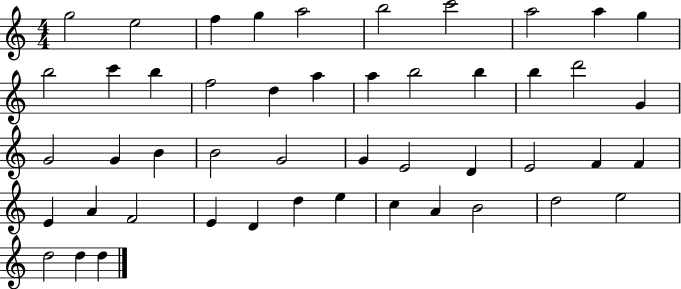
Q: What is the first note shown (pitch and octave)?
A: G5